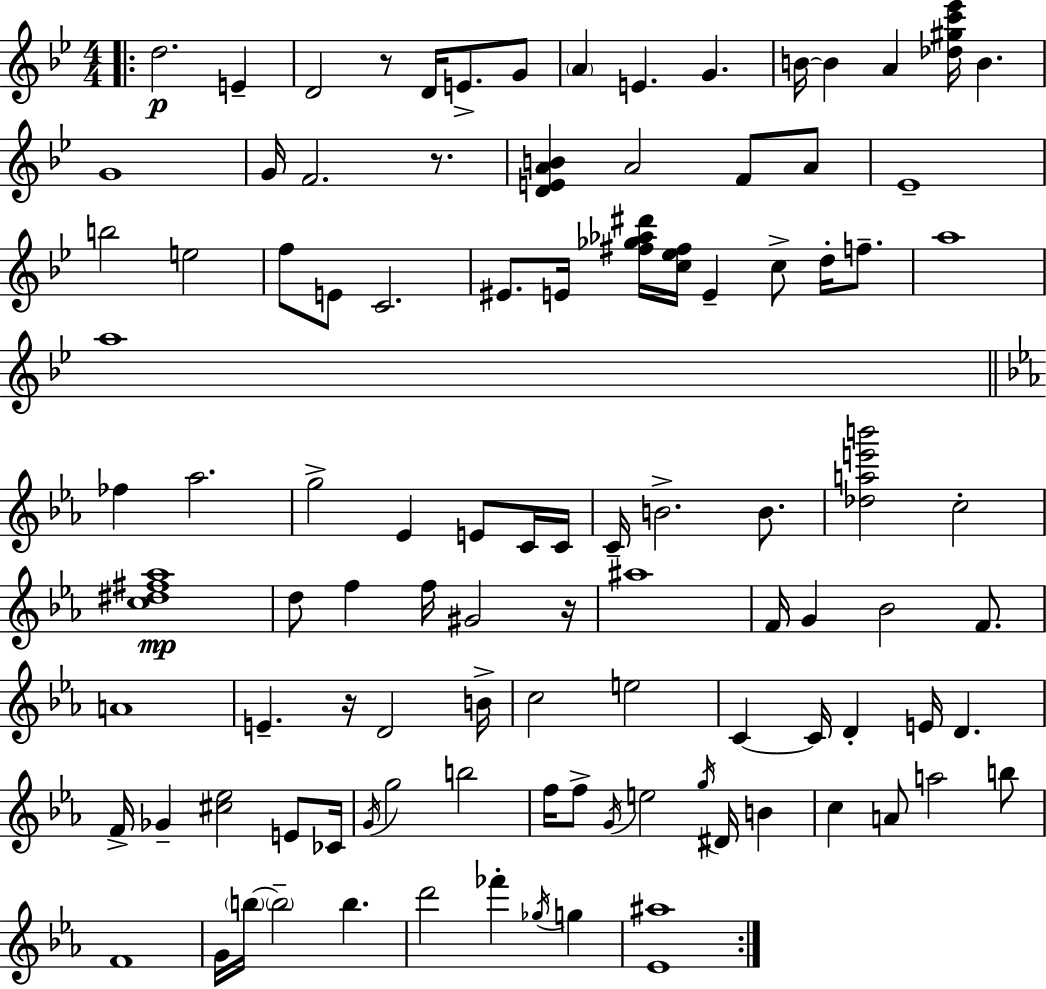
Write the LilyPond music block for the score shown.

{
  \clef treble
  \numericTimeSignature
  \time 4/4
  \key bes \major
  \repeat volta 2 { \bar ".|:" d''2.\p e'4-- | d'2 r8 d'16 e'8.-> g'8 | \parenthesize a'4 e'4. g'4. | b'16~ b'4 a'4 <des'' gis'' c''' ees'''>16 b'4. | \break g'1 | g'16 f'2. r8. | <d' e' a' b'>4 a'2 f'8 a'8 | ees'1-- | \break b''2 e''2 | f''8 e'8 c'2. | eis'8. e'16 <fis'' ges'' aes'' dis'''>16 <c'' ees'' fis''>16 e'4-- c''8-> d''16-. f''8.-- | a''1 | \break a''1 | \bar "||" \break \key c \minor fes''4 aes''2. | g''2-> ees'4 e'8 c'16 c'16 | c'16-- b'2.-> b'8. | <des'' a'' e''' b'''>2 c''2-. | \break <c'' dis'' fis'' aes''>1\mp | d''8 f''4 f''16 gis'2 r16 | ais''1 | f'16 g'4 bes'2 f'8. | \break a'1 | e'4.-- r16 d'2 b'16-> | c''2 e''2 | c'4~ c'16 d'4-. e'16 d'4. | \break f'16-> ges'4-- <cis'' ees''>2 e'8 ces'16 | \acciaccatura { g'16 } g''2 b''2 | f''16 f''8-> \acciaccatura { g'16 } e''2 \acciaccatura { g''16 } dis'16 b'4 | c''4 a'8 a''2 b''8 | \break f'1 | g'16 \parenthesize b''16~ \parenthesize b''2-- b''4. | d'''2 fes'''4-. \acciaccatura { ges''16 } g''4 | <ees' ais''>1 | \break }
}